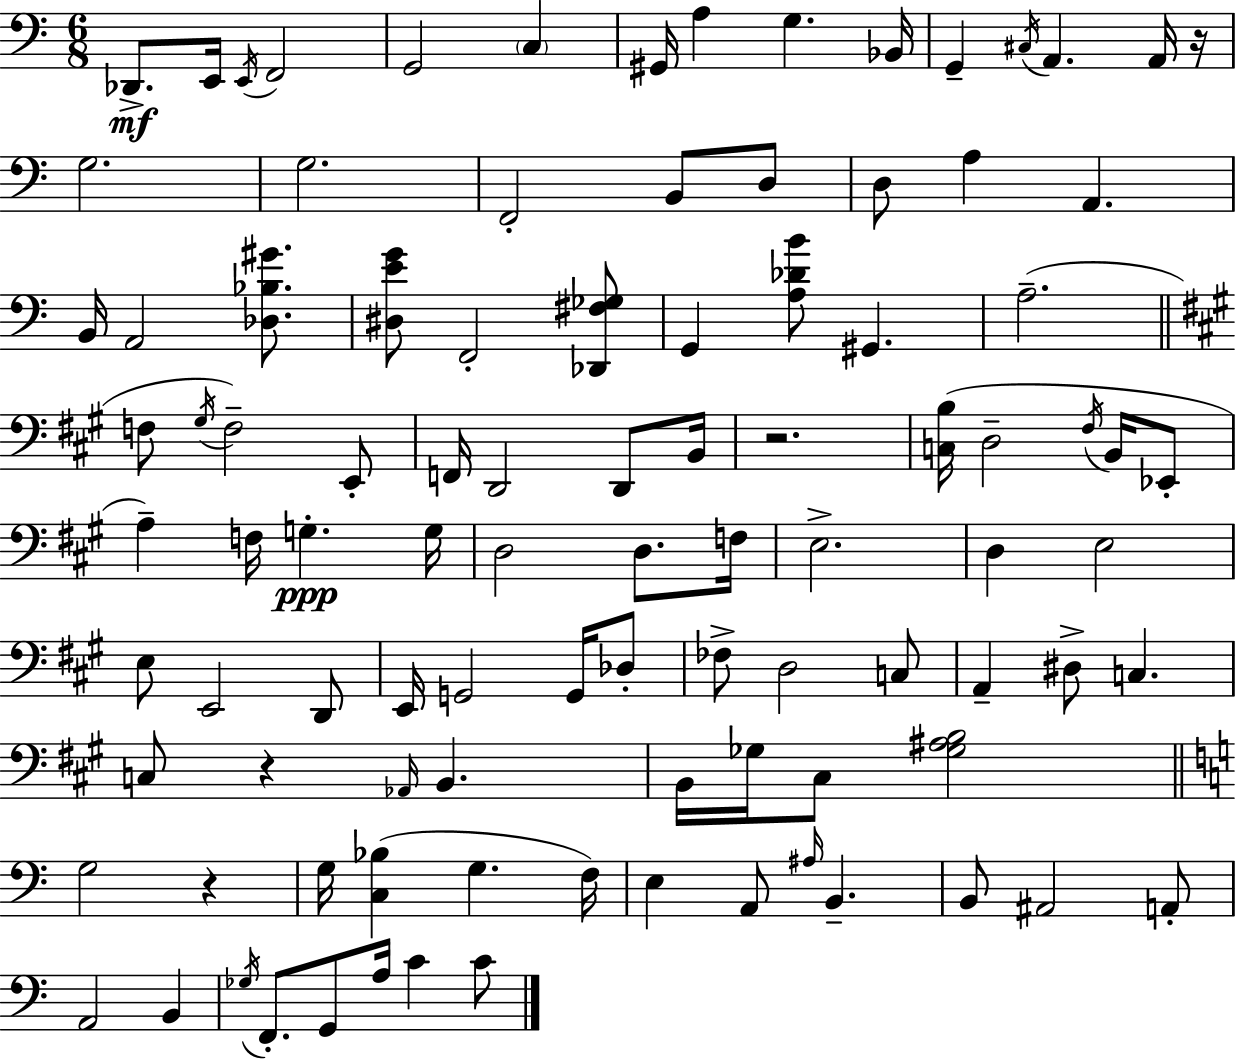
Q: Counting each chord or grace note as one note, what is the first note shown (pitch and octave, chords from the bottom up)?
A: Db2